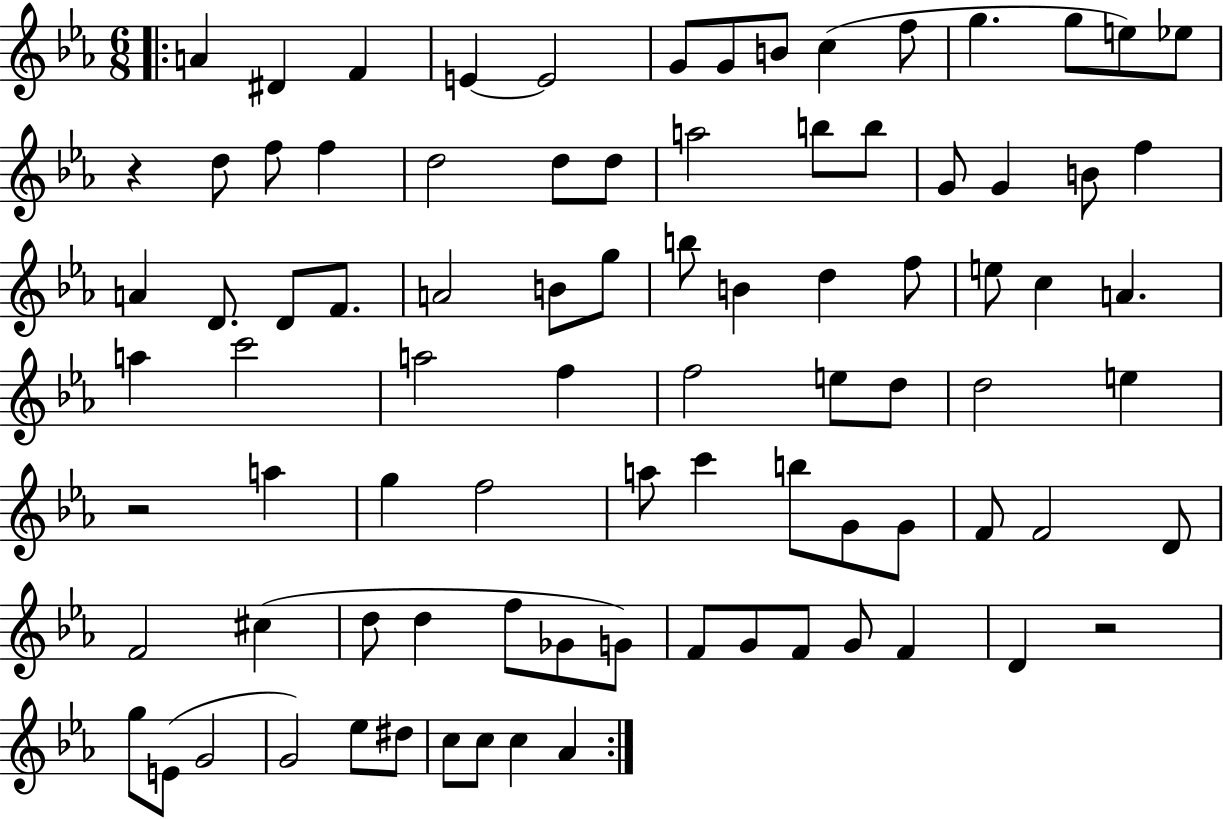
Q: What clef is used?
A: treble